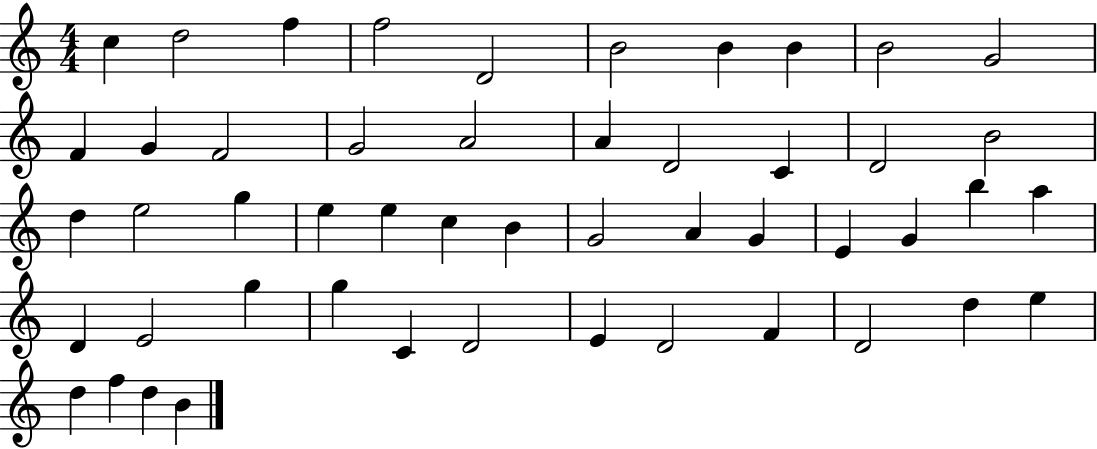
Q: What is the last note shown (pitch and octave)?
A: B4